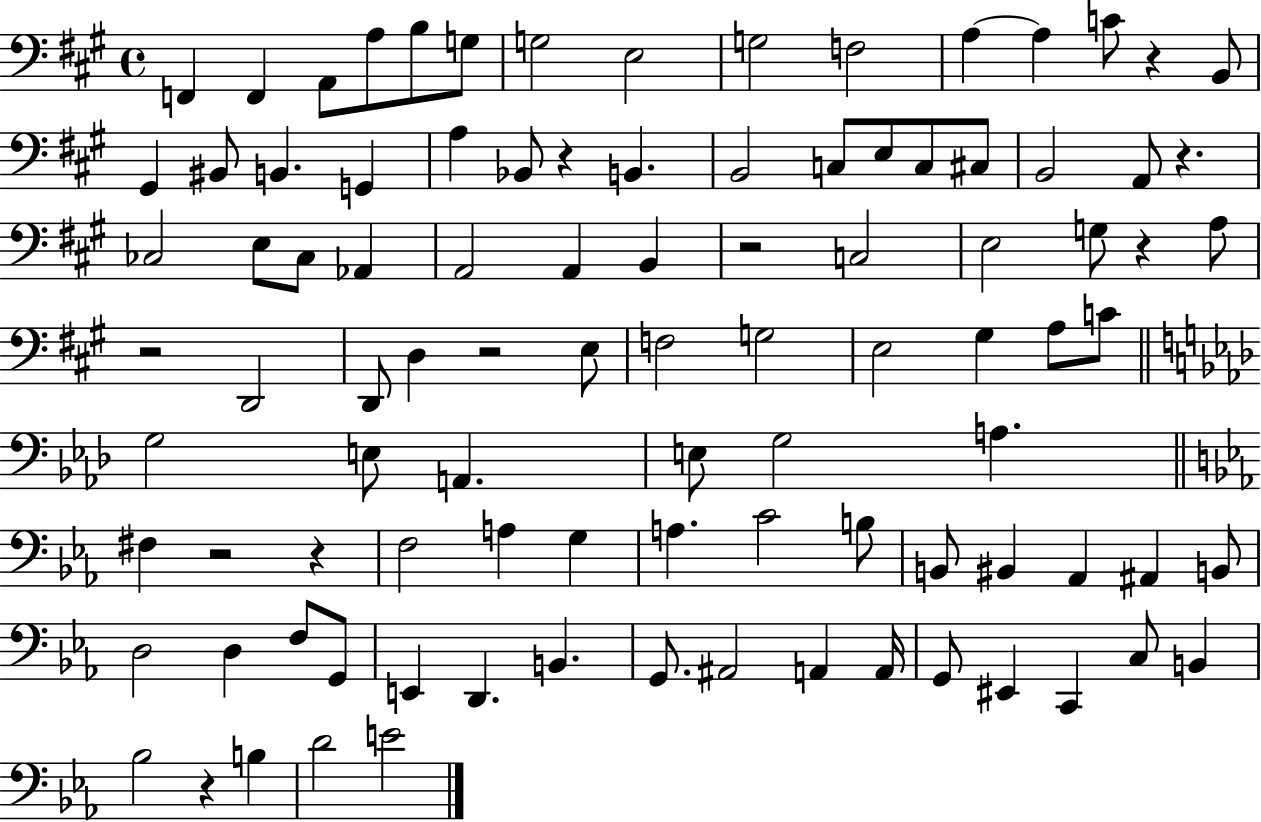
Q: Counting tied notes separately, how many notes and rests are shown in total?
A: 97